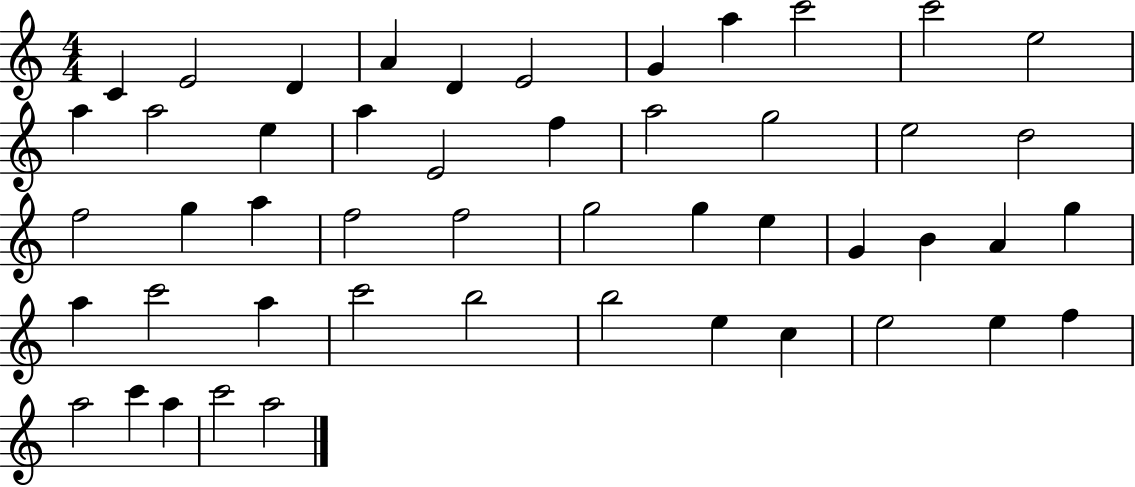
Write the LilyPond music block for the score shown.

{
  \clef treble
  \numericTimeSignature
  \time 4/4
  \key c \major
  c'4 e'2 d'4 | a'4 d'4 e'2 | g'4 a''4 c'''2 | c'''2 e''2 | \break a''4 a''2 e''4 | a''4 e'2 f''4 | a''2 g''2 | e''2 d''2 | \break f''2 g''4 a''4 | f''2 f''2 | g''2 g''4 e''4 | g'4 b'4 a'4 g''4 | \break a''4 c'''2 a''4 | c'''2 b''2 | b''2 e''4 c''4 | e''2 e''4 f''4 | \break a''2 c'''4 a''4 | c'''2 a''2 | \bar "|."
}